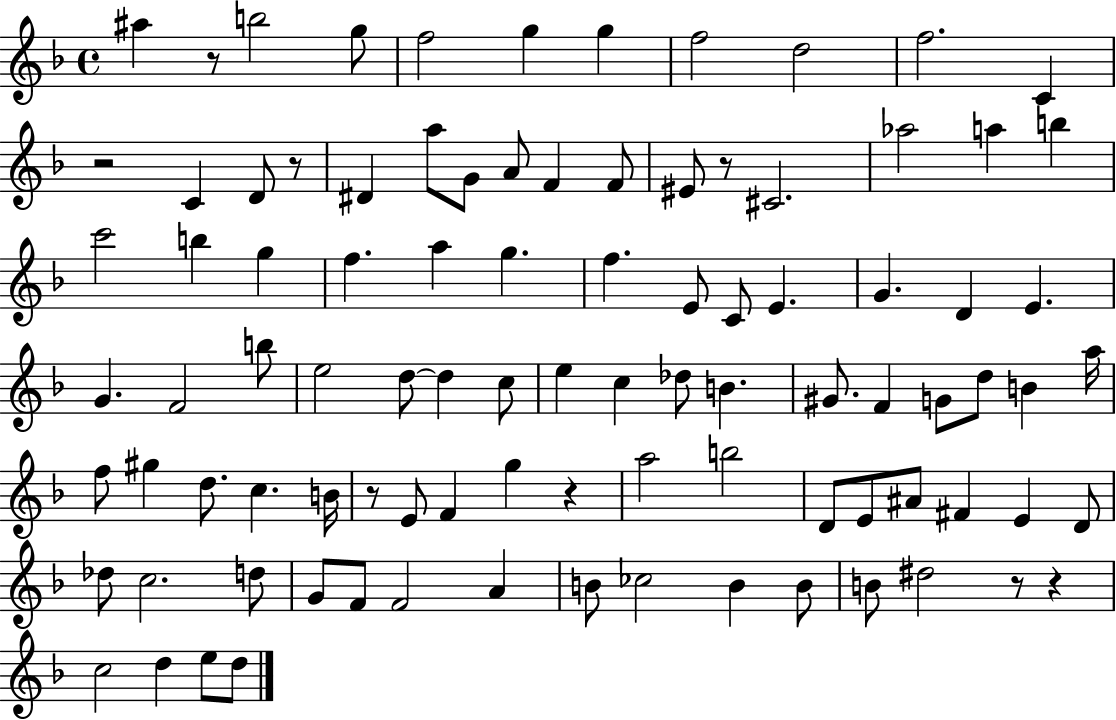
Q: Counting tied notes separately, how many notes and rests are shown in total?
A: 94